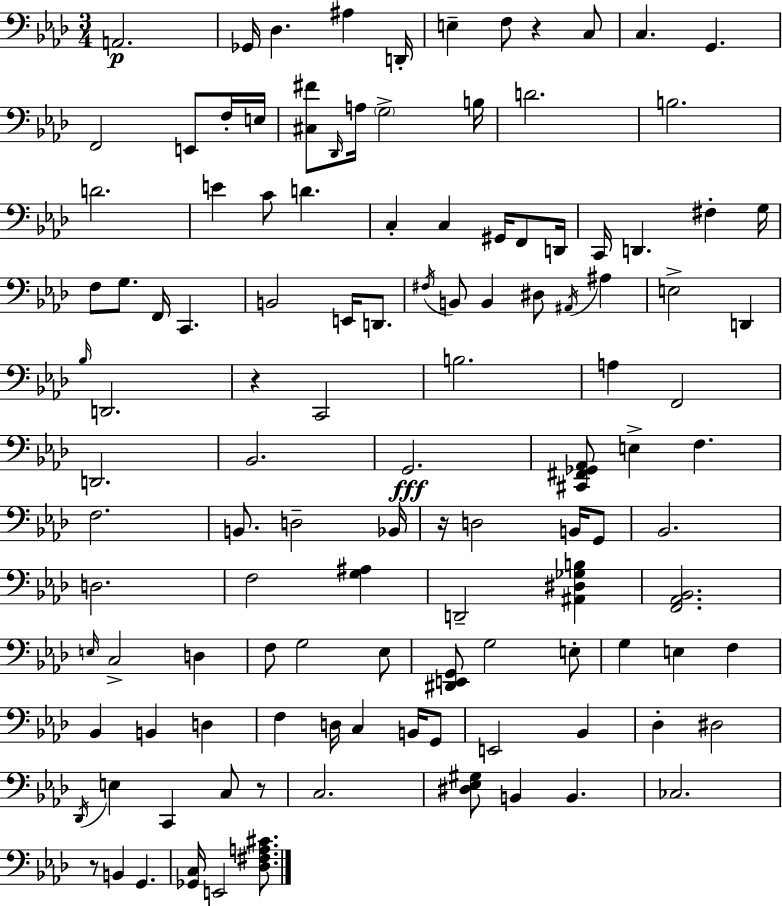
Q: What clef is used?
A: bass